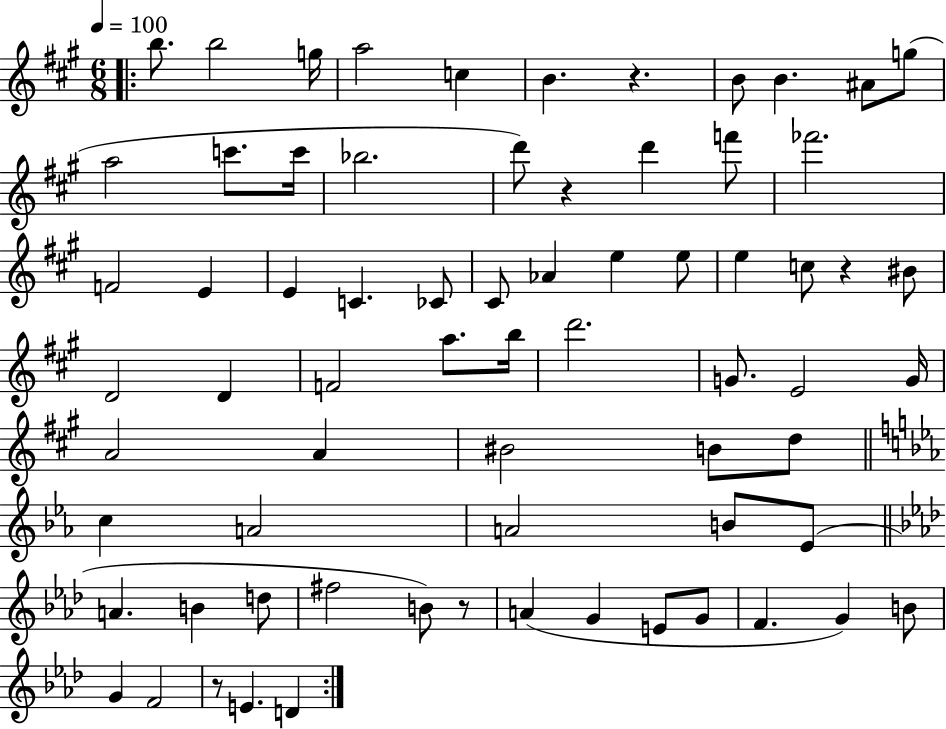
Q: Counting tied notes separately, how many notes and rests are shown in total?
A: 70